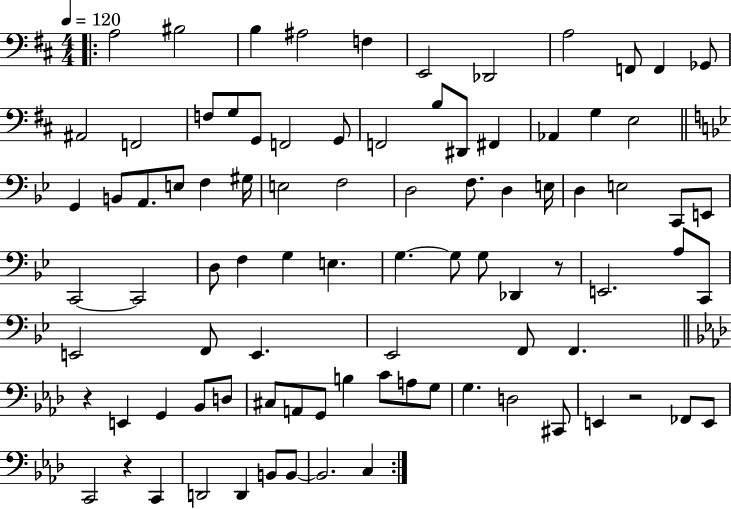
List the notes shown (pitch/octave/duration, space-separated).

A3/h B#3/h B3/q A#3/h F3/q E2/h Db2/h A3/h F2/e F2/q Gb2/e A#2/h F2/h F3/e G3/e G2/e F2/h G2/e F2/h B3/e D#2/e F#2/q Ab2/q G3/q E3/h G2/q B2/e A2/e. E3/e F3/q G#3/s E3/h F3/h D3/h F3/e. D3/q E3/s D3/q E3/h C2/e E2/e C2/h C2/h D3/e F3/q G3/q E3/q. G3/q. G3/e G3/e Db2/q R/e E2/h. A3/e C2/e E2/h F2/e E2/q. Eb2/h F2/e F2/q. R/q E2/q G2/q Bb2/e D3/e C#3/e A2/e G2/e B3/q C4/e A3/e G3/e G3/q. D3/h C#2/e E2/q R/h Fb2/e E2/e C2/h R/q C2/q D2/h D2/q B2/e B2/e B2/h. C3/q